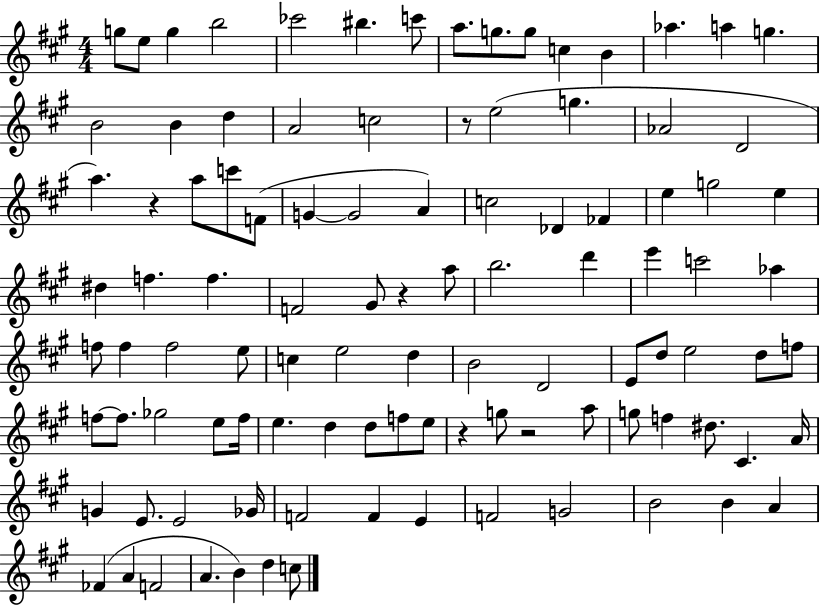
X:1
T:
M:4/4
L:1/8
K:A
=g e =g2 b4 | _c'4 ^b3 =c' | a3/2 =g3/2 =g =c2 B2 | _a3 =a2 =g3 |
B4 B2 d2 | A4 =c4 | z (e4 =g3 | _A4 D4 |
a3) z2 a =c' (=F | =G2- =G4 A2) | =c4 _D2 _F2 | e2 =g4 e2 |
^d2 =f3 =f3 | =F4 G z2 a | b6 d'2 | e'2 =c'4 _a2 |
=f =f2 =f4 e | =c2 e4 d2 | B4 D4 | E d e4 d =f |
=f- =f3/2 _g4 e =f/2 | e3 d2 d =f e | z2 =g z4 a | =g =f2 ^d3/2 C3 A/2 |
=G2 E3/2 E4 _G/2 | =F4 =F2 E2 | =F4 =G4 | B4 B2 A2 |
(_F2 A2 =F4 | A3 B2) d2 =c |]